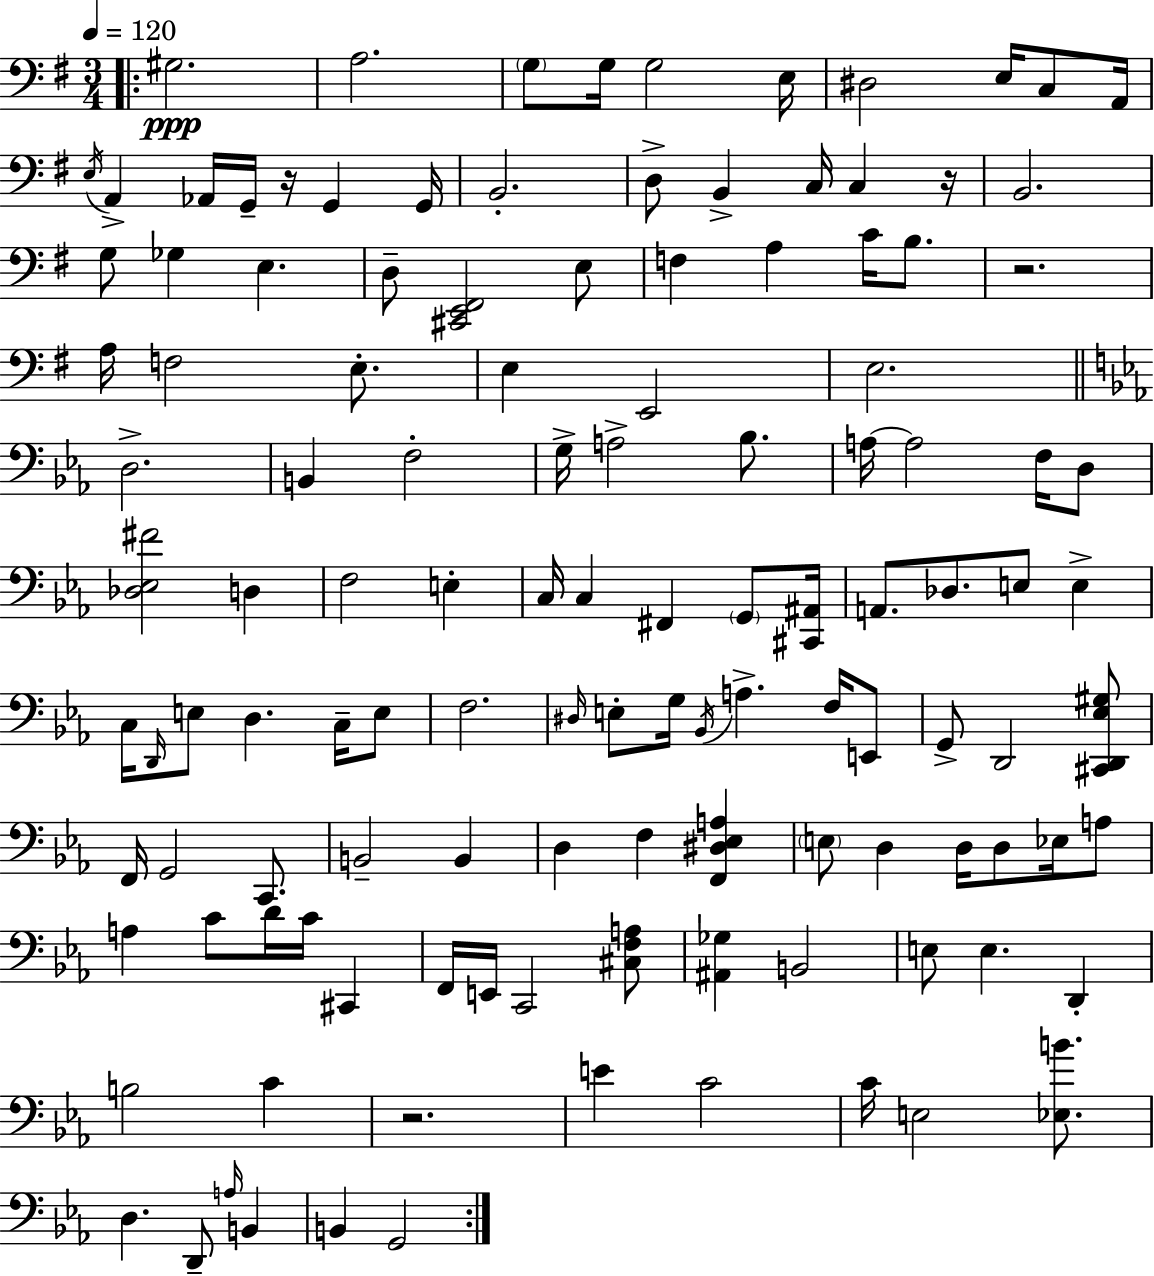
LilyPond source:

{
  \clef bass
  \numericTimeSignature
  \time 3/4
  \key e \minor
  \tempo 4 = 120
  \repeat volta 2 { \bar ".|:" gis2.\ppp | a2. | \parenthesize g8 g16 g2 e16 | dis2 e16 c8 a,16 | \break \acciaccatura { e16 } a,4-> aes,16 g,16-- r16 g,4 g,16 | b,2.-. | d8-> b,4-> c16 c4 r16 | b,2. | \break g8 ges4 e4. | d8-- <cis, e, fis,>2 e8 | f4 a4 c'16 b8. | r2. | \break a16 f2 e8.-. | e4 e,2 | e2. | \bar "||" \break \key ees \major d2.-> | b,4 f2-. | g16-> a2-> bes8. | a16~ a2 f16 d8 | \break <des ees fis'>2 d4 | f2 e4-. | c16 c4 fis,4 \parenthesize g,8 <cis, ais,>16 | a,8. des8. e8 e4-> | \break c16 \grace { d,16 } e8 d4. c16-- e8 | f2. | \grace { dis16 } e8-. g16 \acciaccatura { bes,16 } a4.-> f16 e,8 | g,8-> d,2 <cis, d, ees gis>8 | \break f,16 g,2 c,8. | b,2-- b,4 | d4 f4 <f, dis ees a>4 | \parenthesize e8 d4 d16 d8 ees16 a8 | \break a4 c'8 d'16 c'16 cis,4 | f,16 e,16 c,2 <cis f a>8 | <ais, ges>4 b,2 | e8 e4. d,4-. | \break b2 c'4 | r2. | e'4 c'2 | c'16 e2 <ees b'>8. | \break d4. d,8-- \grace { a16 } b,4 | b,4 g,2 | }
}